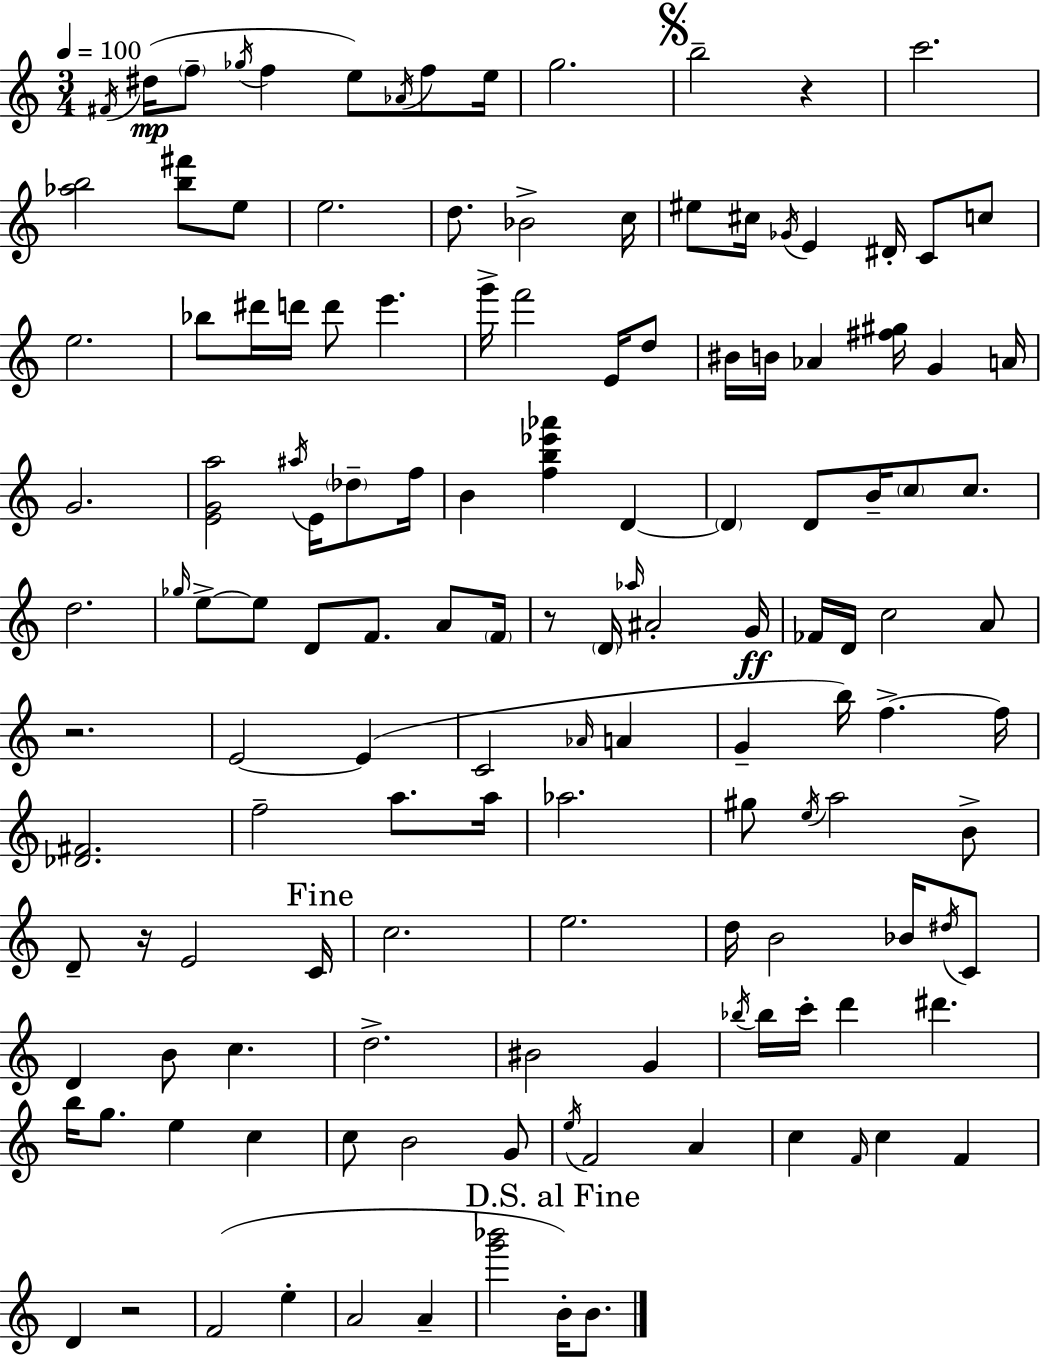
{
  \clef treble
  \numericTimeSignature
  \time 3/4
  \key c \major
  \tempo 4 = 100
  \acciaccatura { fis'16 }(\mp dis''16 \parenthesize f''8-- \acciaccatura { ges''16 } f''4 e''8) \acciaccatura { aes'16 } f''8 e''16 | g''2. | \mark \markup { \musicglyph "scripts.segno" } b''2-- r4 | c'''2. | \break <aes'' b''>2 <b'' fis'''>8 e''8 | e''2. | d''8. bes'2-> c''16 | eis''8 cis''16 \acciaccatura { ges'16 } e'4 dis'16-. c'8 c''8 | \break e''2. | bes''8 dis'''16 d'''16 d'''8 e'''4. | g'''16-> f'''2 e'16 d''8 | bis'16 b'16 aes'4 <fis'' gis''>16 g'4 a'16 | \break g'2. | <e' g' a''>2 \acciaccatura { ais''16 } e'16 \parenthesize des''8-- f''16 | b'4 <f'' b'' ees''' aes'''>4 d'4~ | \parenthesize d'4 d'8 b'16-- \parenthesize c''8 c''8. | \break d''2. | \grace { ges''16 } e''8->~ e''8 d'8 f'8. a'8 \parenthesize f'16 | r8 \parenthesize d'16 \grace { aes''16 } ais'2-. g'16\ff | fes'16 d'16 c''2 a'8 | \break r2. | e'2~ e'4( | c'2 \grace { aes'16 } a'4 | g'4-- b''16) f''4.->~ f''16 | \break <des' fis'>2. | f''2-- a''8. a''16 | aes''2. | gis''8 \acciaccatura { e''16 } a''2 b'8-> | \break d'8-- r16 e'2 c'16 | \once \override Score.RehearsalMark.break-visibility = #begin-of-line-invisible \once \override Score.RehearsalMark.self-alignment-X = #RIGHT \mark "Fine" c''2. | e''2. | d''16 b'2 bes'16 \acciaccatura { dis''16 } c'8 | \break d'4 b'8 c''4. | d''2.-> | bis'2 g'4 | \acciaccatura { bes''16 } bes''16 c'''16-. d'''4 dis'''4. | \break b''16 g''8. e''4 c''4 | c''8 b'2 g'8 | \acciaccatura { e''16 } f'2 a'4 | c''4 \grace { f'16 } c''4 f'4 | \break d'4 r2 | f'2( e''4-. | a'2 a'4-- | <g''' bes'''>2 b'16-.) b'8. | \break \once \override Score.RehearsalMark.break-visibility = #begin-of-line-invisible \once \override Score.RehearsalMark.self-alignment-X = #RIGHT \mark "D.S. al Fine" \bar "|."
}